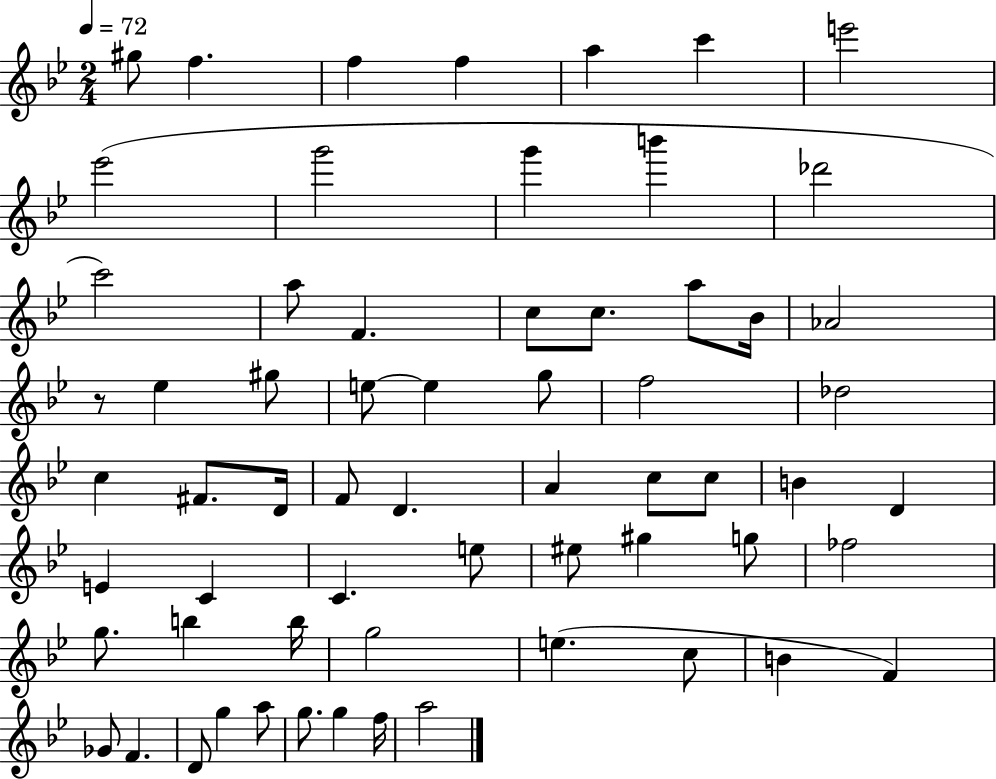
{
  \clef treble
  \numericTimeSignature
  \time 2/4
  \key bes \major
  \tempo 4 = 72
  gis''8 f''4. | f''4 f''4 | a''4 c'''4 | e'''2 | \break ees'''2( | g'''2 | g'''4 b'''4 | des'''2 | \break c'''2) | a''8 f'4. | c''8 c''8. a''8 bes'16 | aes'2 | \break r8 ees''4 gis''8 | e''8~ e''4 g''8 | f''2 | des''2 | \break c''4 fis'8. d'16 | f'8 d'4. | a'4 c''8 c''8 | b'4 d'4 | \break e'4 c'4 | c'4. e''8 | eis''8 gis''4 g''8 | fes''2 | \break g''8. b''4 b''16 | g''2 | e''4.( c''8 | b'4 f'4) | \break ges'8 f'4. | d'8 g''4 a''8 | g''8. g''4 f''16 | a''2 | \break \bar "|."
}